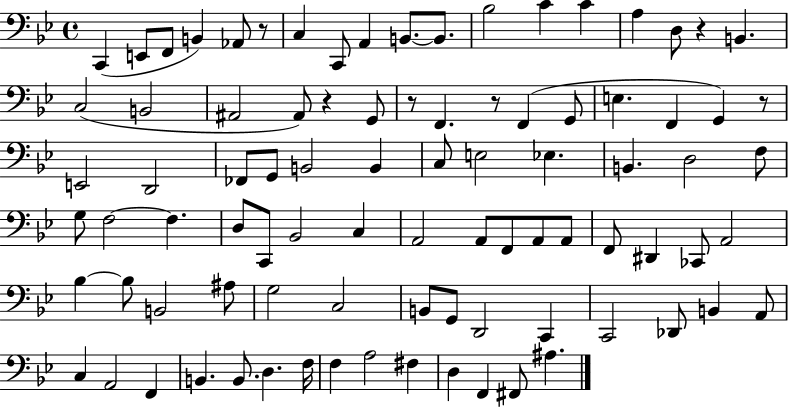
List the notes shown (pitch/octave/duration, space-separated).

C2/q E2/e F2/e B2/q Ab2/e R/e C3/q C2/e A2/q B2/e. B2/e. Bb3/h C4/q C4/q A3/q D3/e R/q B2/q. C3/h B2/h A#2/h A#2/e R/q G2/e R/e F2/q. R/e F2/q G2/e E3/q. F2/q G2/q R/e E2/h D2/h Fb2/e G2/e B2/h B2/q C3/e E3/h Eb3/q. B2/q. D3/h F3/e G3/e F3/h F3/q. D3/e C2/e Bb2/h C3/q A2/h A2/e F2/e A2/e A2/e F2/e D#2/q Cb2/e A2/h Bb3/q Bb3/e B2/h A#3/e G3/h C3/h B2/e G2/e D2/h C2/q C2/h Db2/e B2/q A2/e C3/q A2/h F2/q B2/q. B2/e. D3/q. F3/s F3/q A3/h F#3/q D3/q F2/q F#2/e A#3/q.